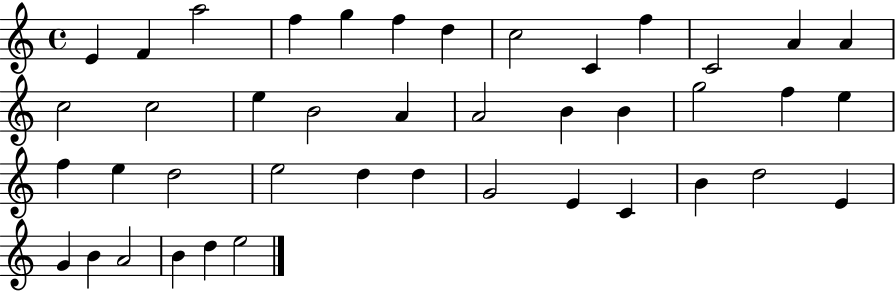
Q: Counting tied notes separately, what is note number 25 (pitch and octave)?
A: F5